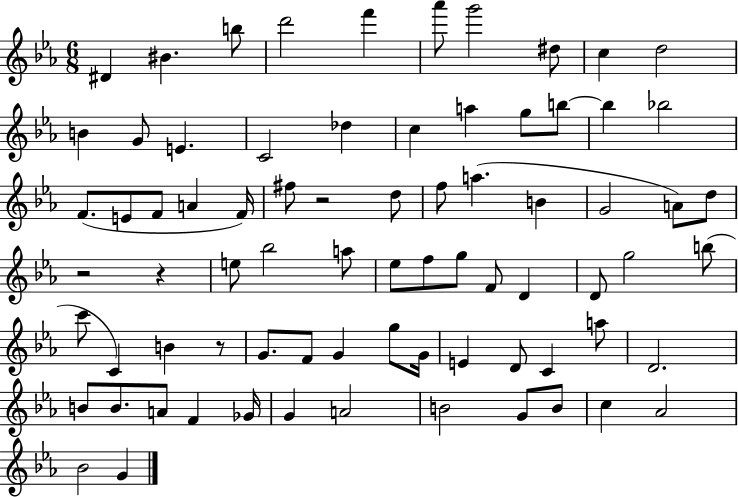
{
  \clef treble
  \numericTimeSignature
  \time 6/8
  \key ees \major
  dis'4 bis'4. b''8 | d'''2 f'''4 | aes'''8 g'''2 dis''8 | c''4 d''2 | \break b'4 g'8 e'4. | c'2 des''4 | c''4 a''4 g''8 b''8~ | b''4 bes''2 | \break f'8.( e'8 f'8 a'4 f'16) | fis''8 r2 d''8 | f''8 a''4.( b'4 | g'2 a'8) d''8 | \break r2 r4 | e''8 bes''2 a''8 | ees''8 f''8 g''8 f'8 d'4 | d'8 g''2 b''8( | \break c'''8 c'4) b'4 r8 | g'8. f'8 g'4 g''8 g'16 | e'4 d'8 c'4 a''8 | d'2. | \break b'8 b'8. a'8 f'4 ges'16 | g'4 a'2 | b'2 g'8 b'8 | c''4 aes'2 | \break bes'2 g'4 | \bar "|."
}